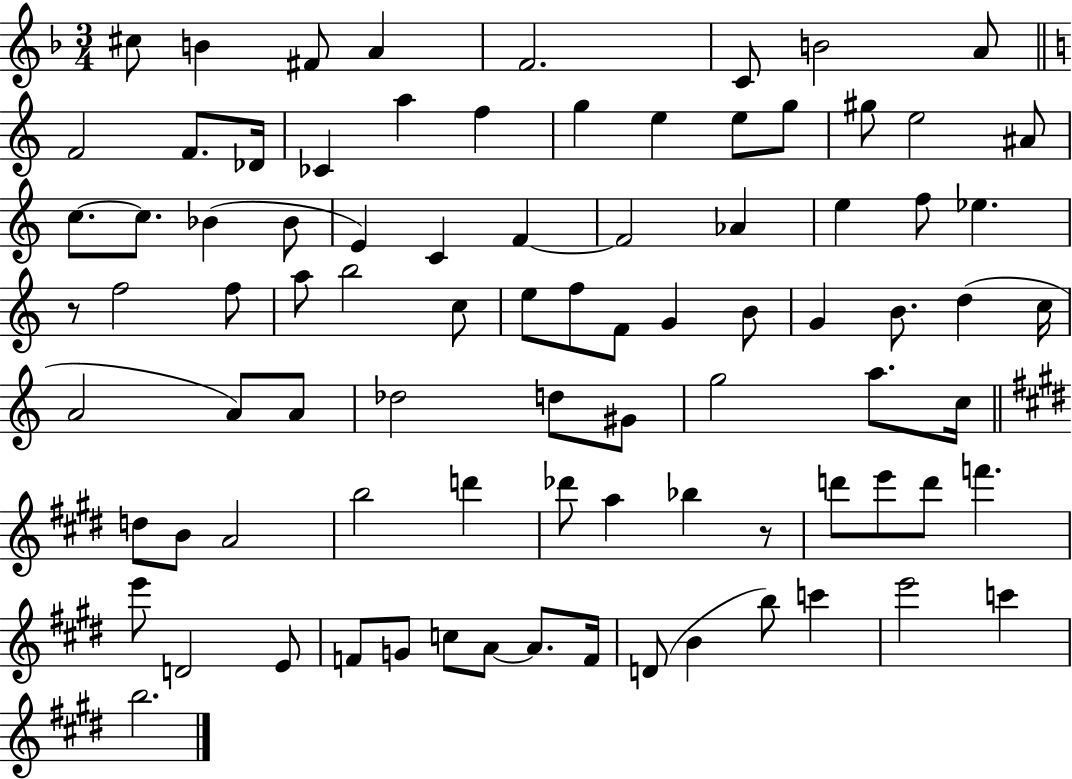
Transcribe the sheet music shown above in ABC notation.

X:1
T:
M:3/4
L:1/8
K:F
^c =B2 ^F A2 | F6 | C =B4 A ||
K:C
F4 F3/2 _D/2 | _C2 a2 f2 | g2 e2 e g | ^g e4 ^A |
c3/2- c3/2 (_B2 _B | E2) C2 F2- | F4 _A2 | e2 f _e3 |
z f4 f | a b4 c | e f F G2 B | G2 B3/2 (d2 c/2 |
A4 A) A | _d4 =d ^G | g4 a3/2 c/2 ||
K:E
=d B A4 | b4 =d'2 | _d' a2 _b2 z | =d' e' =d' =f'3 |
e' =D4 E | =F =G =c A- A3/2 =F/2 | (=D B2 b) =c'2 | e'4 =c'2 |
b6 |]